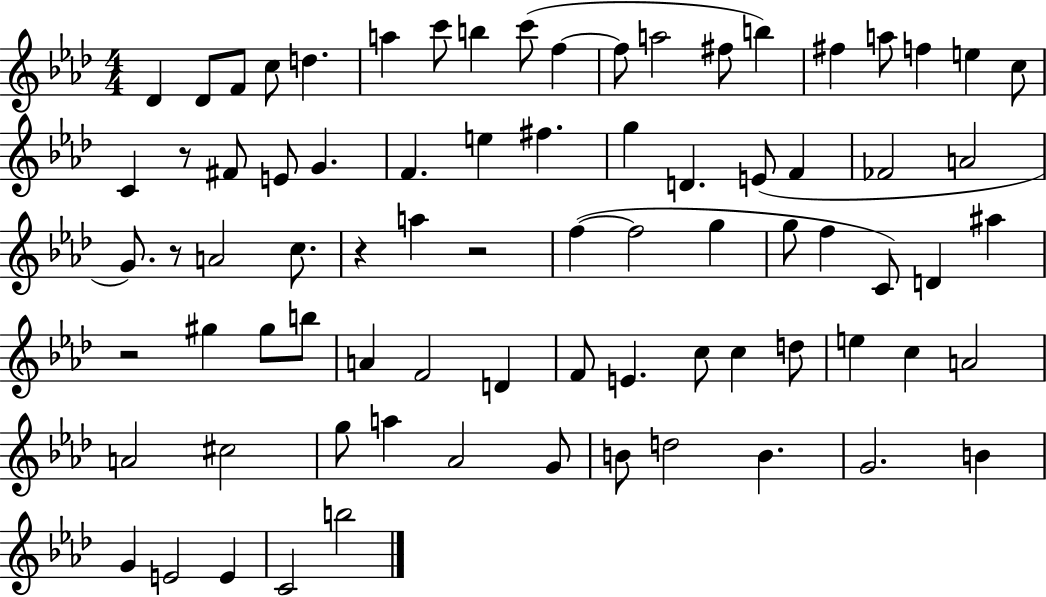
Db4/q Db4/e F4/e C5/e D5/q. A5/q C6/e B5/q C6/e F5/q F5/e A5/h F#5/e B5/q F#5/q A5/e F5/q E5/q C5/e C4/q R/e F#4/e E4/e G4/q. F4/q. E5/q F#5/q. G5/q D4/q. E4/e F4/q Fb4/h A4/h G4/e. R/e A4/h C5/e. R/q A5/q R/h F5/q F5/h G5/q G5/e F5/q C4/e D4/q A#5/q R/h G#5/q G#5/e B5/e A4/q F4/h D4/q F4/e E4/q. C5/e C5/q D5/e E5/q C5/q A4/h A4/h C#5/h G5/e A5/q Ab4/h G4/e B4/e D5/h B4/q. G4/h. B4/q G4/q E4/h E4/q C4/h B5/h